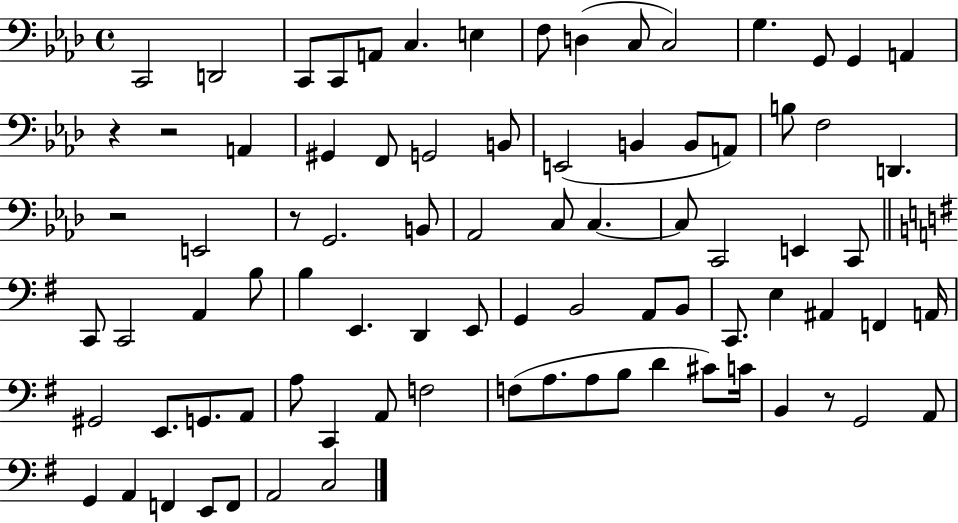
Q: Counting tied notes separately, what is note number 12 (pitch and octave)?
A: G3